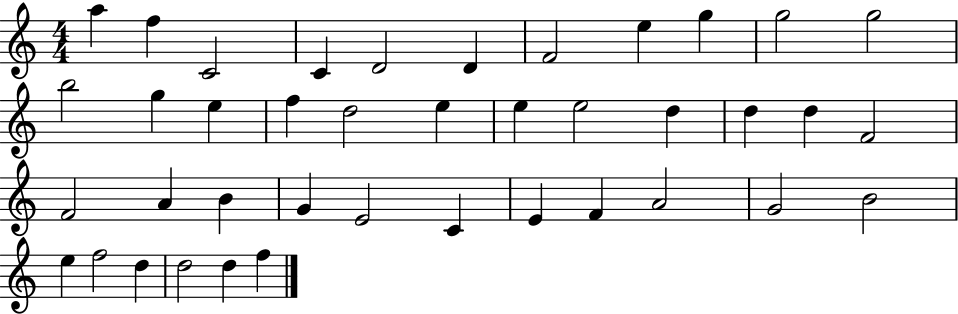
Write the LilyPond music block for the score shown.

{
  \clef treble
  \numericTimeSignature
  \time 4/4
  \key c \major
  a''4 f''4 c'2 | c'4 d'2 d'4 | f'2 e''4 g''4 | g''2 g''2 | \break b''2 g''4 e''4 | f''4 d''2 e''4 | e''4 e''2 d''4 | d''4 d''4 f'2 | \break f'2 a'4 b'4 | g'4 e'2 c'4 | e'4 f'4 a'2 | g'2 b'2 | \break e''4 f''2 d''4 | d''2 d''4 f''4 | \bar "|."
}